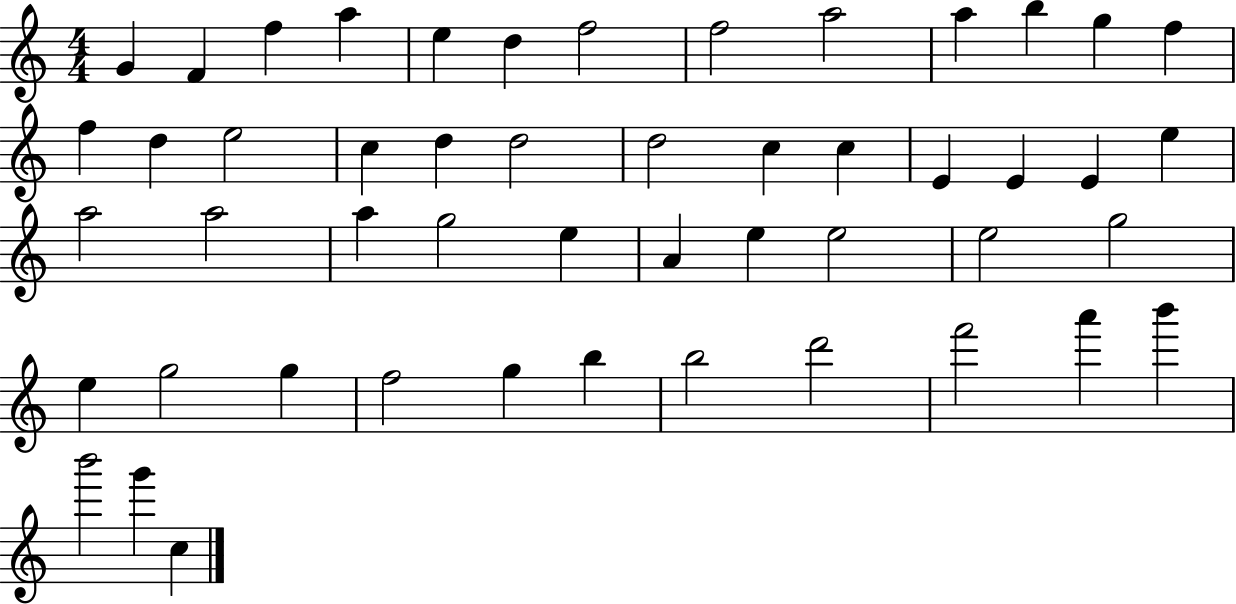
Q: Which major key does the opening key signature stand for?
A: C major